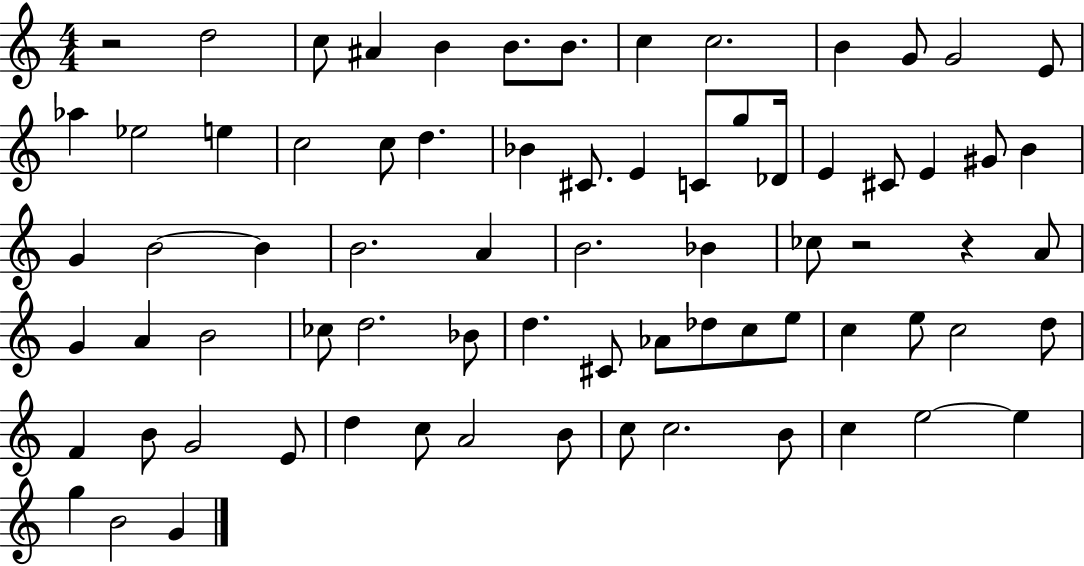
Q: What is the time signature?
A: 4/4